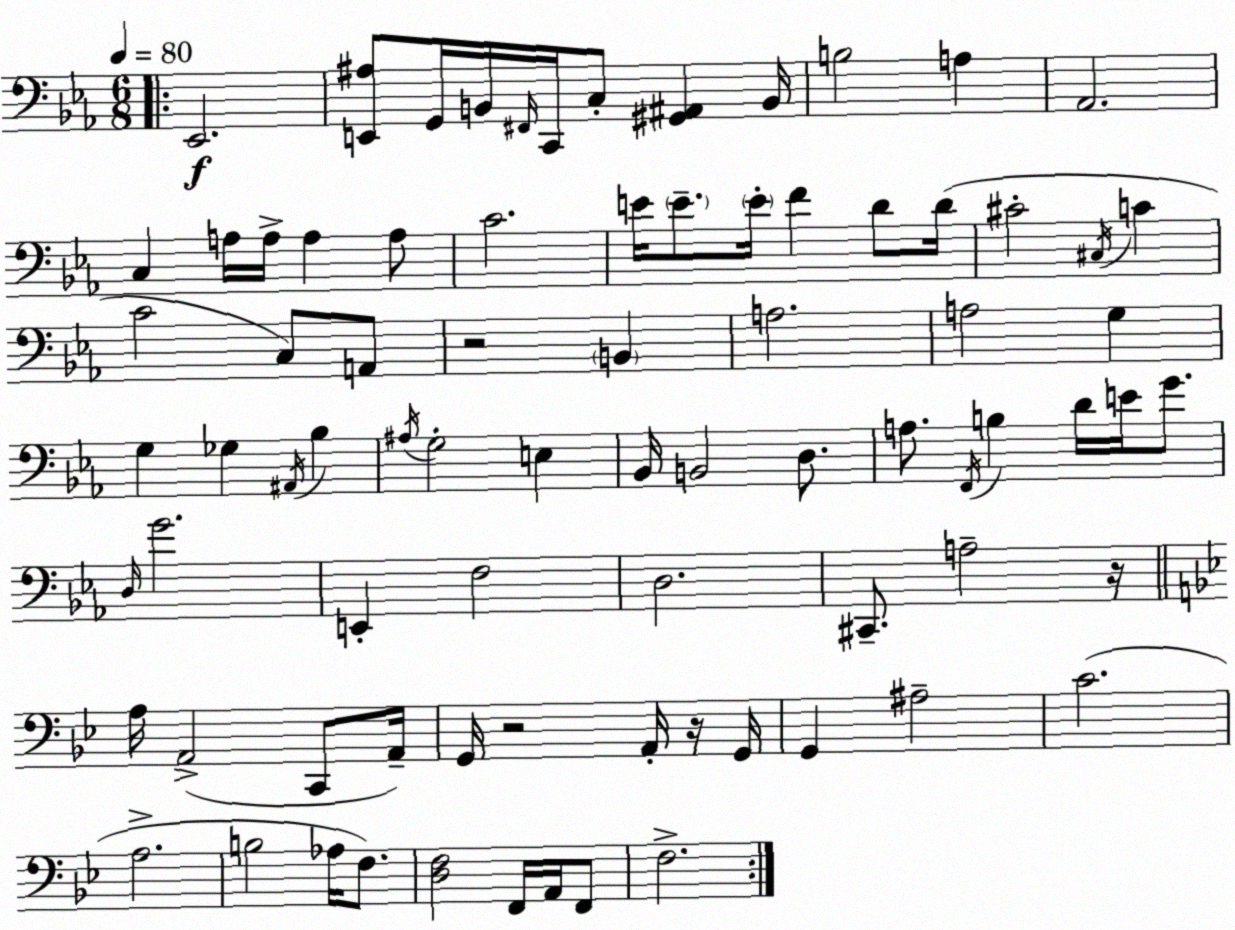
X:1
T:
M:6/8
L:1/8
Q:1/4=80
K:Cm clef=bass
|: !f!E,,6 | [=E,,^A,] G,,/2 =B,,/2 {^F,,/2} C,,/2 .C, [^G,,^A,,]2 =B,,/2 | =B,4 =A,2 | A,,6 |
C,2 =A,/2 !accent!=A,/2 =A,2 =A, | C6 | =E/2 !tenuto!=E3/2 .=E/2 F2 D (D/2 | .^C4 {/^C,/2} =C2 |
C4 C,) =A,, | z4 =B,,2 | =A,6 | =A,4 G,2 |
G,2 _G,2 {/^A,,/2} B,2 | {/^A,/2} .G,4 =E,2 | B,,/2 =B,,4 D,3/2 | =A,3/2 {/F,,/2} =B,2 D/2 =E/2 G3/2 |
{D,/2} G6 | .=E,,2 F,4 | D,6 | !tenuto!^C,,3/2 !tenuto!=A,4 z/2 ||
K:Bb clef=bass
A,/2 (!accent!A,,4 C,, !tenuto!A,,/2) | G,,/2 z4 .A,,/2 z/2 G,,/2 | G,,2 !tenuto!^A,4 | (C6 |
!accent!A,6 | =B,4 _A,/2 F,3/2) | [D,F,]4 F,,/2 A,,/2 F,, | !accent!F,6 :|